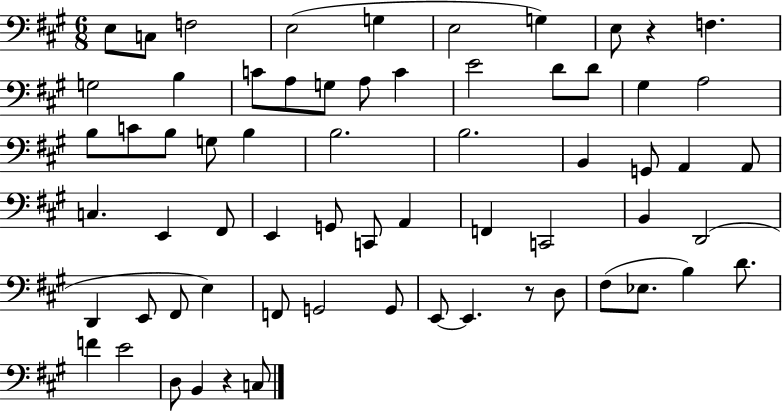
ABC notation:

X:1
T:
M:6/8
L:1/8
K:A clef=bass
E, =C, =F,4 | (E,4 =G,2 | E,4 =G,2) | E, z2 =F,3 |
=G,4 B,2 | =C A, =G, A, =C2 | E4 D D | G,2 A,4 |
B, =C B, =G, B,2 | B,6 | B,6 | B,,2 =G,, A,,2 A,, |
=C,3 E,,2 F,, | E,,2 =G,, =C,, A,,2 | =F,,2 =C,,4 | B,,2 (D,,4 |
D,,2 E,, F,, E,2) | =F,, =G,,4 =G,, | E,,- E,,3 z D, | (F, _E,3/2 B,2) D3/2 |
=F2 E4 | D, B,,2 z2 =C, |]